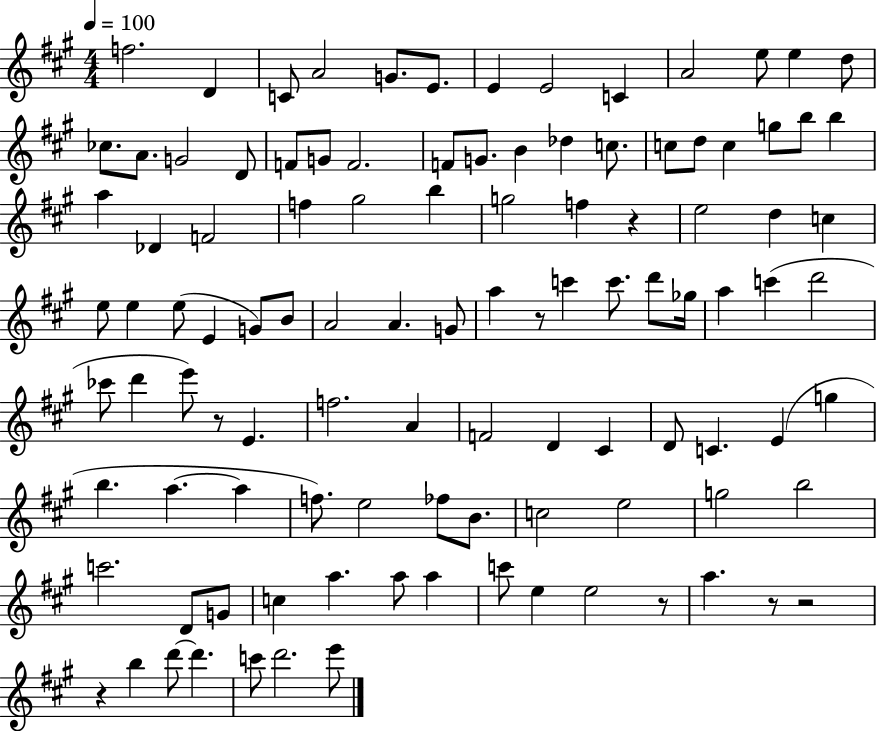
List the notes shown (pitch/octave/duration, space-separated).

F5/h. D4/q C4/e A4/h G4/e. E4/e. E4/q E4/h C4/q A4/h E5/e E5/q D5/e Cb5/e. A4/e. G4/h D4/e F4/e G4/e F4/h. F4/e G4/e. B4/q Db5/q C5/e. C5/e D5/e C5/q G5/e B5/e B5/q A5/q Db4/q F4/h F5/q G#5/h B5/q G5/h F5/q R/q E5/h D5/q C5/q E5/e E5/q E5/e E4/q G4/e B4/e A4/h A4/q. G4/e A5/q R/e C6/q C6/e. D6/e Gb5/s A5/q C6/q D6/h Cb6/e D6/q E6/e R/e E4/q. F5/h. A4/q F4/h D4/q C#4/q D4/e C4/q. E4/q G5/q B5/q. A5/q. A5/q F5/e. E5/h Fb5/e B4/e. C5/h E5/h G5/h B5/h C6/h. D4/e G4/e C5/q A5/q. A5/e A5/q C6/e E5/q E5/h R/e A5/q. R/e R/h R/q B5/q D6/e D6/q. C6/e D6/h. E6/e